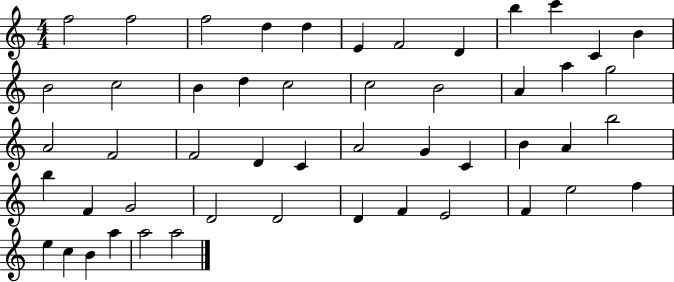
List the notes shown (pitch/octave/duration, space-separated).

F5/h F5/h F5/h D5/q D5/q E4/q F4/h D4/q B5/q C6/q C4/q B4/q B4/h C5/h B4/q D5/q C5/h C5/h B4/h A4/q A5/q G5/h A4/h F4/h F4/h D4/q C4/q A4/h G4/q C4/q B4/q A4/q B5/h B5/q F4/q G4/h D4/h D4/h D4/q F4/q E4/h F4/q E5/h F5/q E5/q C5/q B4/q A5/q A5/h A5/h